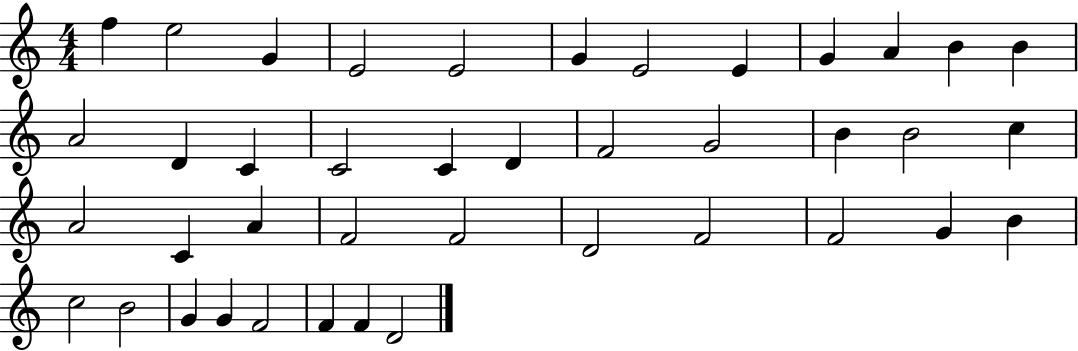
{
  \clef treble
  \numericTimeSignature
  \time 4/4
  \key c \major
  f''4 e''2 g'4 | e'2 e'2 | g'4 e'2 e'4 | g'4 a'4 b'4 b'4 | \break a'2 d'4 c'4 | c'2 c'4 d'4 | f'2 g'2 | b'4 b'2 c''4 | \break a'2 c'4 a'4 | f'2 f'2 | d'2 f'2 | f'2 g'4 b'4 | \break c''2 b'2 | g'4 g'4 f'2 | f'4 f'4 d'2 | \bar "|."
}